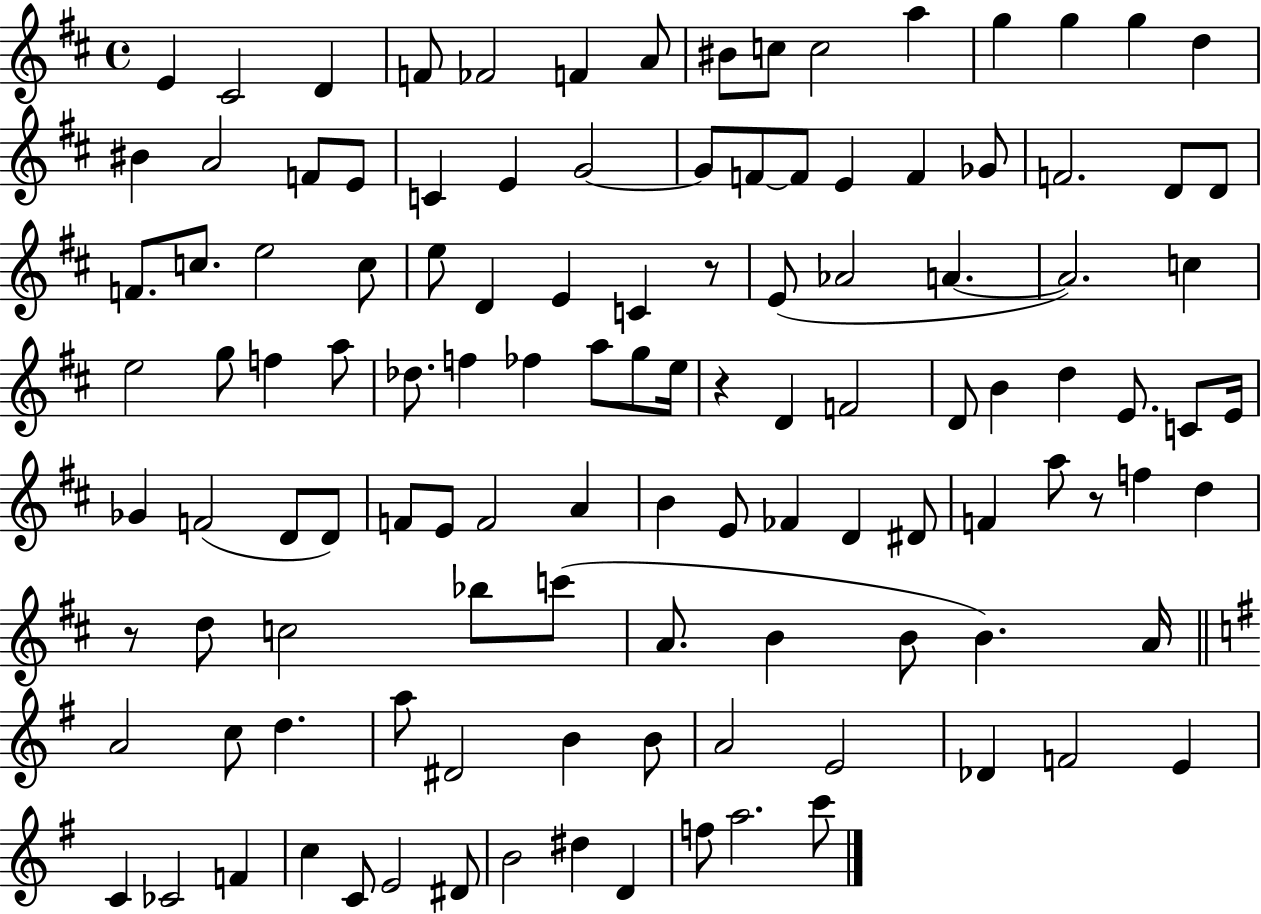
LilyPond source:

{
  \clef treble
  \time 4/4
  \defaultTimeSignature
  \key d \major
  e'4 cis'2 d'4 | f'8 fes'2 f'4 a'8 | bis'8 c''8 c''2 a''4 | g''4 g''4 g''4 d''4 | \break bis'4 a'2 f'8 e'8 | c'4 e'4 g'2~ | g'8 f'8~ f'8 e'4 f'4 ges'8 | f'2. d'8 d'8 | \break f'8. c''8. e''2 c''8 | e''8 d'4 e'4 c'4 r8 | e'8( aes'2 a'4.~ | a'2.) c''4 | \break e''2 g''8 f''4 a''8 | des''8. f''4 fes''4 a''8 g''8 e''16 | r4 d'4 f'2 | d'8 b'4 d''4 e'8. c'8 e'16 | \break ges'4 f'2( d'8 d'8) | f'8 e'8 f'2 a'4 | b'4 e'8 fes'4 d'4 dis'8 | f'4 a''8 r8 f''4 d''4 | \break r8 d''8 c''2 bes''8 c'''8( | a'8. b'4 b'8 b'4.) a'16 | \bar "||" \break \key g \major a'2 c''8 d''4. | a''8 dis'2 b'4 b'8 | a'2 e'2 | des'4 f'2 e'4 | \break c'4 ces'2 f'4 | c''4 c'8 e'2 dis'8 | b'2 dis''4 d'4 | f''8 a''2. c'''8 | \break \bar "|."
}